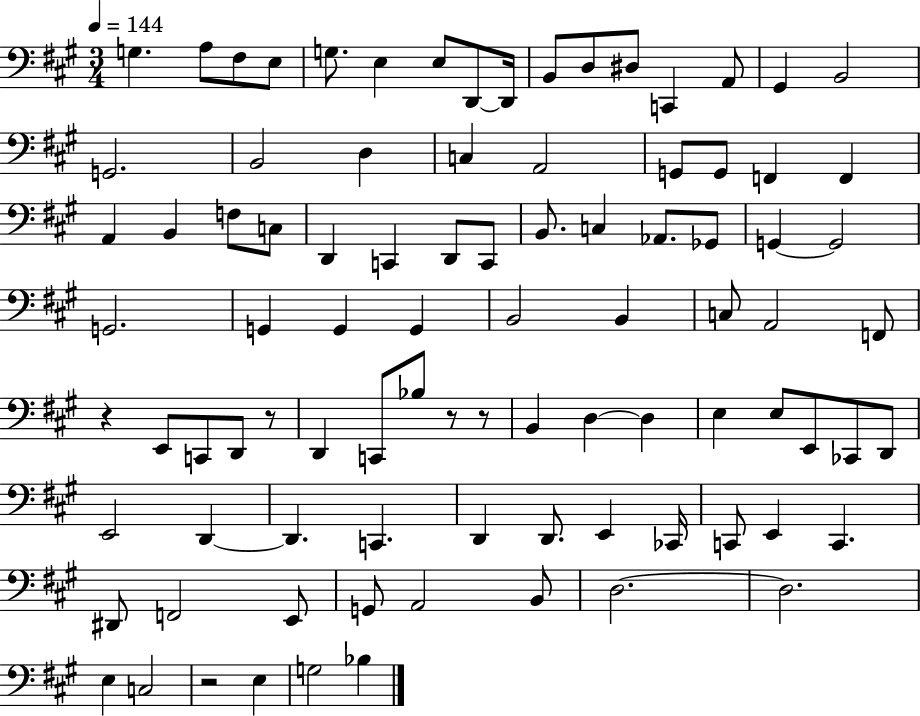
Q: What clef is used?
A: bass